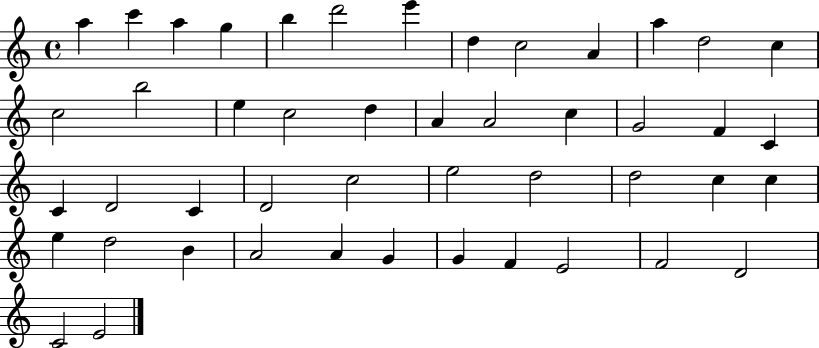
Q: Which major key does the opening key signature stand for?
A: C major